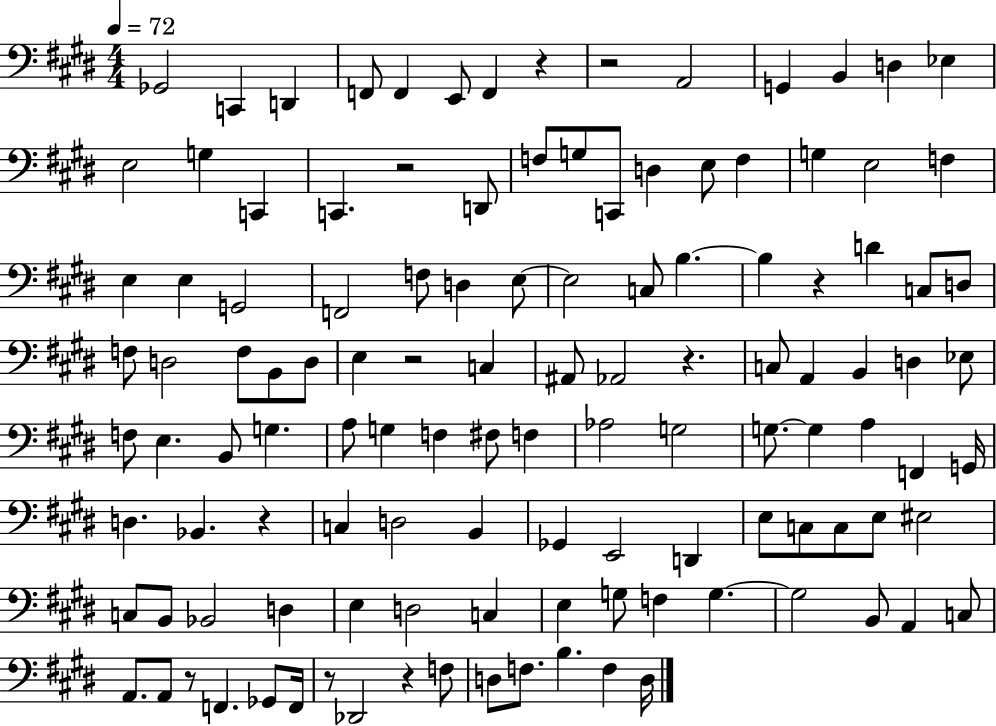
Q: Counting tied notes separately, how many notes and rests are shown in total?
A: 120